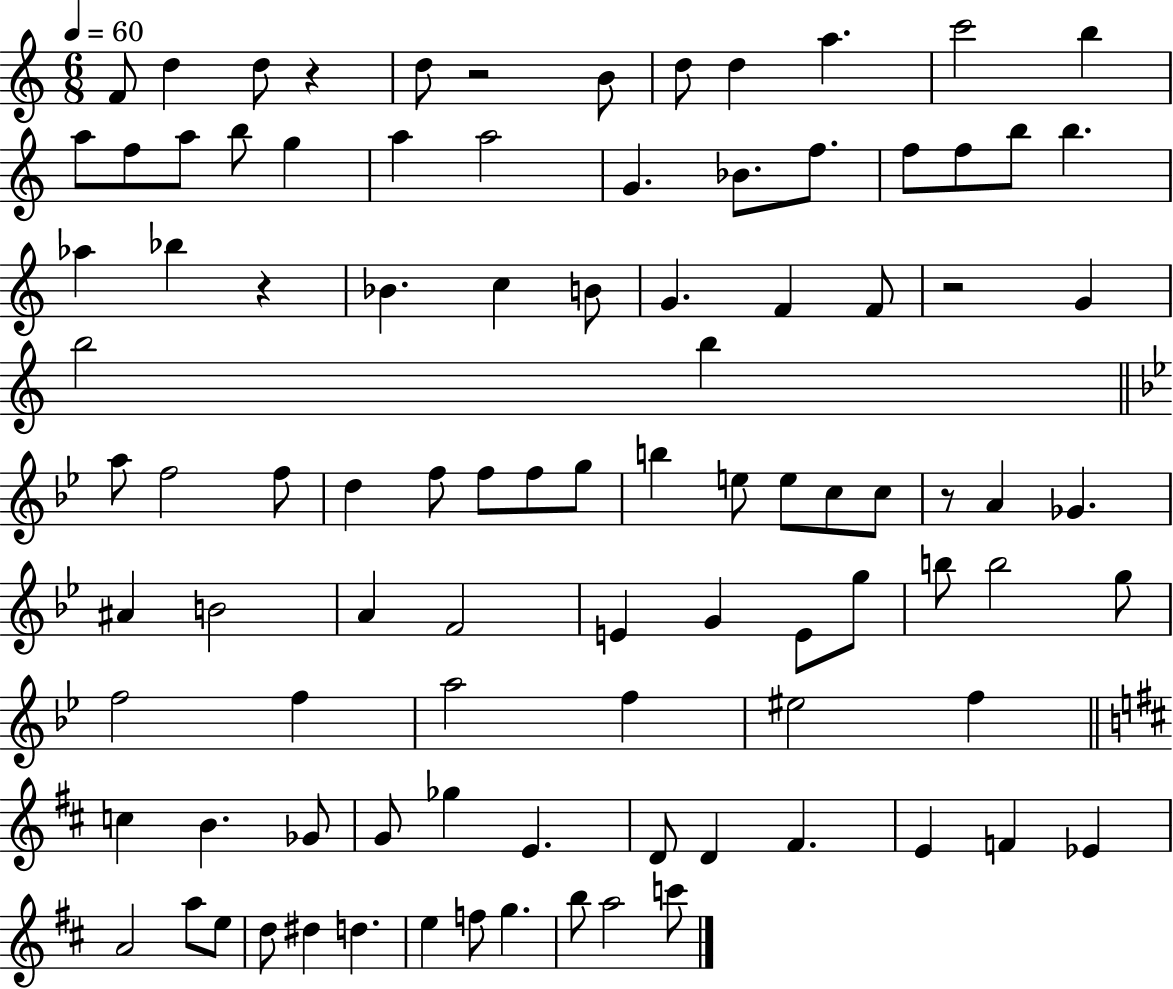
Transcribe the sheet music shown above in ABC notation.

X:1
T:
M:6/8
L:1/8
Q:1/4=60
K:C
F d2 d z2 | d z4 B | d d2 a3 | c'4 b2 |
a f a b g2 | a2 a4 | G3 _B3/2 f3/2 | f f b b3 |
_a2 _b2 z2 | _B3 c2 =B | G3 F2 F | z4 G2 |
b4 b2 ||
K:Bb
a f4 f | d2 f f f g | =b2 =e =e c c | z A2 _G3 |
^A2 =B4 | A2 F4 | =E2 G2 =E g | =b =b4 g |
f4 f2 | a4 f2 | ^e4 f2 ||
K:Bm
=c2 B3 _G | G _g2 E3 | D D2 F3 | E2 =F2 _E2 |
A4 a e | d ^d2 =d3 | e2 =f g3 | b a4 =c' |]